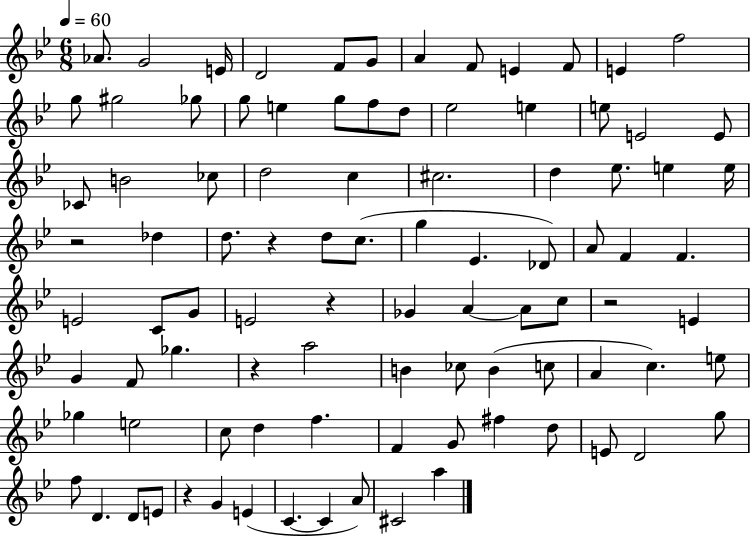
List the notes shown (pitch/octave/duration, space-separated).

Ab4/e. G4/h E4/s D4/h F4/e G4/e A4/q F4/e E4/q F4/e E4/q F5/h G5/e G#5/h Gb5/e G5/e E5/q G5/e F5/e D5/e Eb5/h E5/q E5/e E4/h E4/e Cb4/e B4/h Cb5/e D5/h C5/q C#5/h. D5/q Eb5/e. E5/q E5/s R/h Db5/q D5/e. R/q D5/e C5/e. G5/q Eb4/q. Db4/e A4/e F4/q F4/q. E4/h C4/e G4/e E4/h R/q Gb4/q A4/q A4/e C5/e R/h E4/q G4/q F4/e Gb5/q. R/q A5/h B4/q Cb5/e B4/q C5/e A4/q C5/q. E5/e Gb5/q E5/h C5/e D5/q F5/q. F4/q G4/e F#5/q D5/e E4/e D4/h G5/e F5/e D4/q. D4/e E4/e R/q G4/q E4/q C4/q. C4/q A4/e C#4/h A5/q